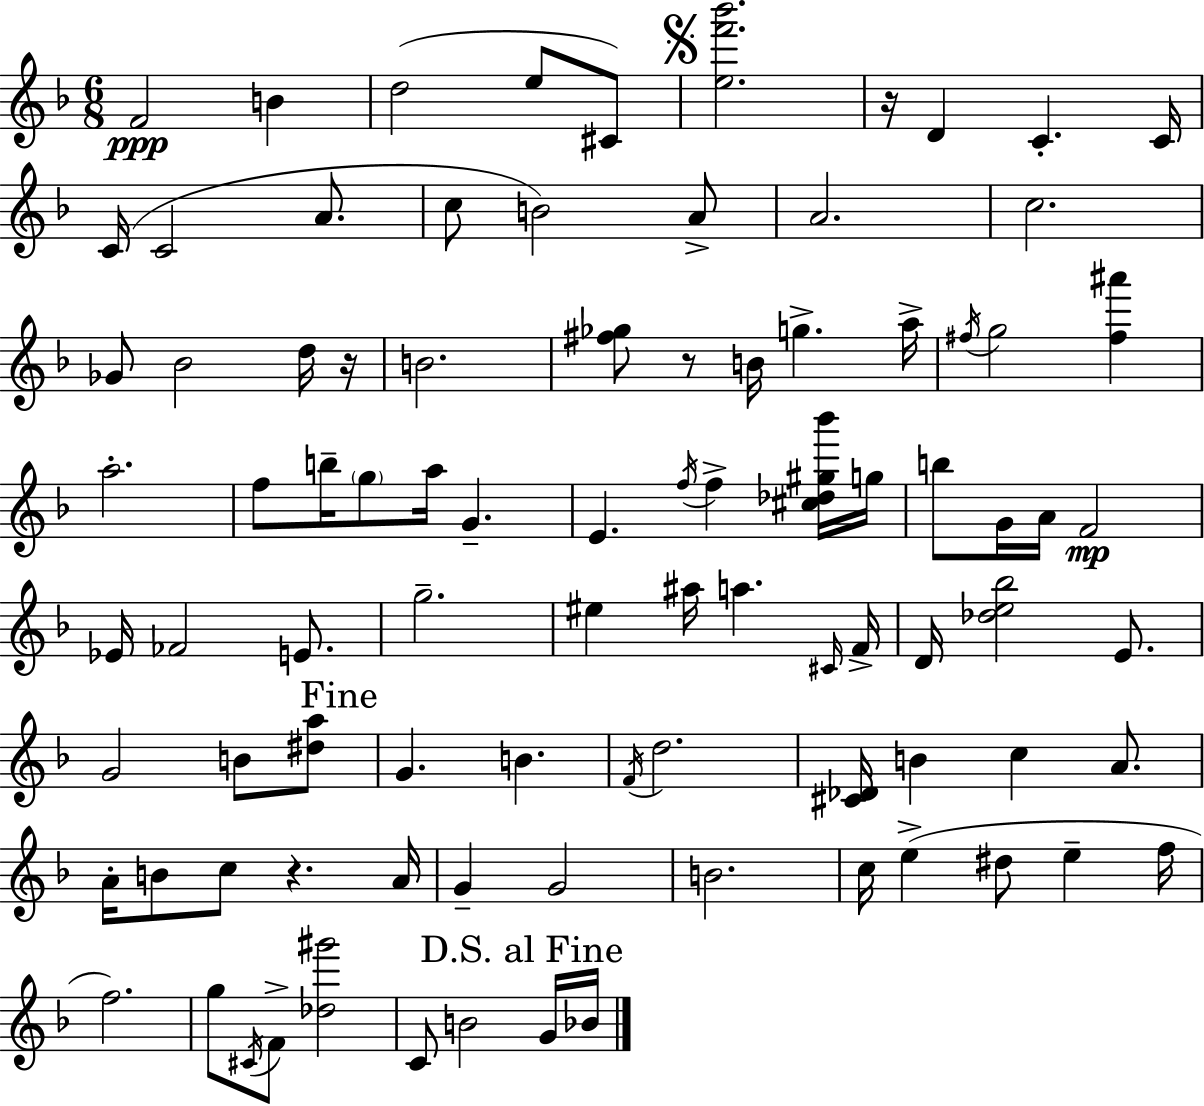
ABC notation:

X:1
T:
M:6/8
L:1/8
K:F
!ppp!F4 =B2 | (d4 e ^C) !segno!| [ef'b']6 | z/2 D2 .C3 C/2 |
(C/2 C4 A3/2 | c =B4) !accent!A | A6 | c6 |
_G B4 d/2 z/2 | =B6 | [^f_g] z =B/2 !accent!=g3 !accent!a/2 | {/^f/2} g4 [^f^a']2 |
.a6 | f !tenuto!=b/2 g a/2 !tenuto!G3 | E3 {/f/2} !accent!f2 [^c_d^gb']/2 =g/2 | =b G/2 A/2 !mp!F4 |
_E/2 _F4 =E3/2 | !tenuto!g6 | ^e2 ^a/2 =a3 {^C/2} !accent!F/2 | D/2 [_deb]4 E3/2 |
G4 =B [^da] "^Fine"| G3 =B3 | {/F/2} d6 | [^C_D]/2 =B2 =c2 A3/2 |
.A/2 =B c z3 A/2 | !tenuto!G2 G4 | =B6 | c/2 (!accent!e2 ^d !tenuto!e2 f/2 |
f6) | g {/^C/2} !accent!F [_d^g']4 | C =B4 G/2 _B/2 "^D.S. al Fine"|]